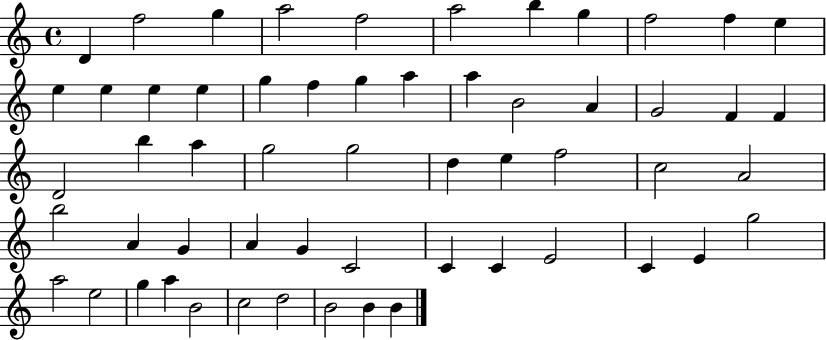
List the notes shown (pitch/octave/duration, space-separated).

D4/q F5/h G5/q A5/h F5/h A5/h B5/q G5/q F5/h F5/q E5/q E5/q E5/q E5/q E5/q G5/q F5/q G5/q A5/q A5/q B4/h A4/q G4/h F4/q F4/q D4/h B5/q A5/q G5/h G5/h D5/q E5/q F5/h C5/h A4/h B5/h A4/q G4/q A4/q G4/q C4/h C4/q C4/q E4/h C4/q E4/q G5/h A5/h E5/h G5/q A5/q B4/h C5/h D5/h B4/h B4/q B4/q